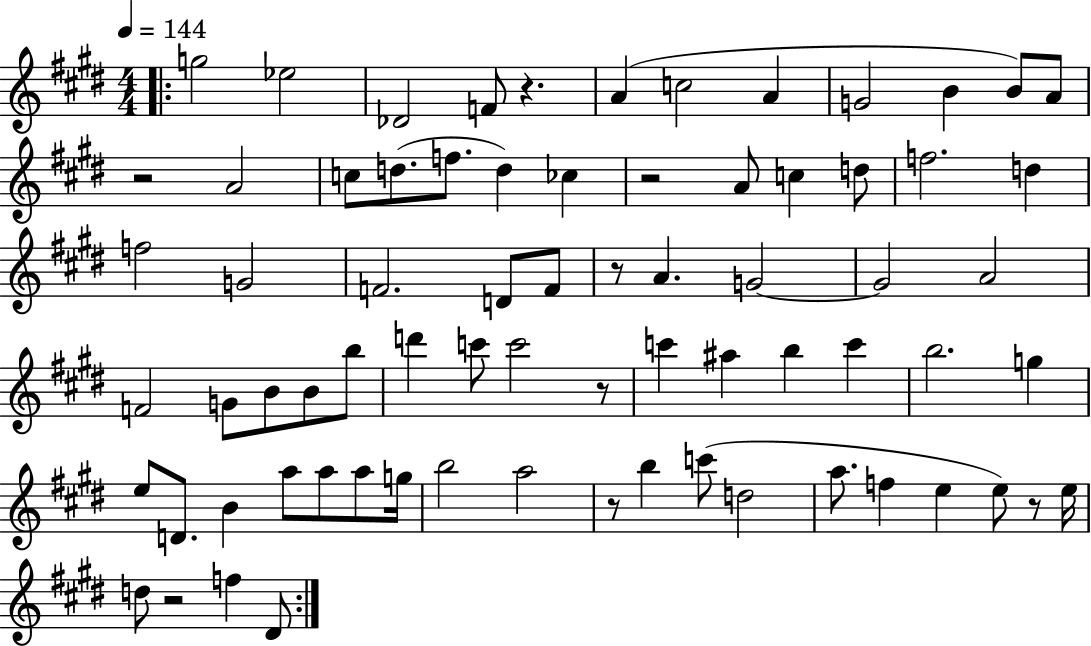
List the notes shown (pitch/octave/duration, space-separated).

G5/h Eb5/h Db4/h F4/e R/q. A4/q C5/h A4/q G4/h B4/q B4/e A4/e R/h A4/h C5/e D5/e. F5/e. D5/q Cb5/q R/h A4/e C5/q D5/e F5/h. D5/q F5/h G4/h F4/h. D4/e F4/e R/e A4/q. G4/h G4/h A4/h F4/h G4/e B4/e B4/e B5/e D6/q C6/e C6/h R/e C6/q A#5/q B5/q C6/q B5/h. G5/q E5/e D4/e. B4/q A5/e A5/e A5/e G5/s B5/h A5/h R/e B5/q C6/e D5/h A5/e. F5/q E5/q E5/e R/e E5/s D5/e R/h F5/q D#4/e